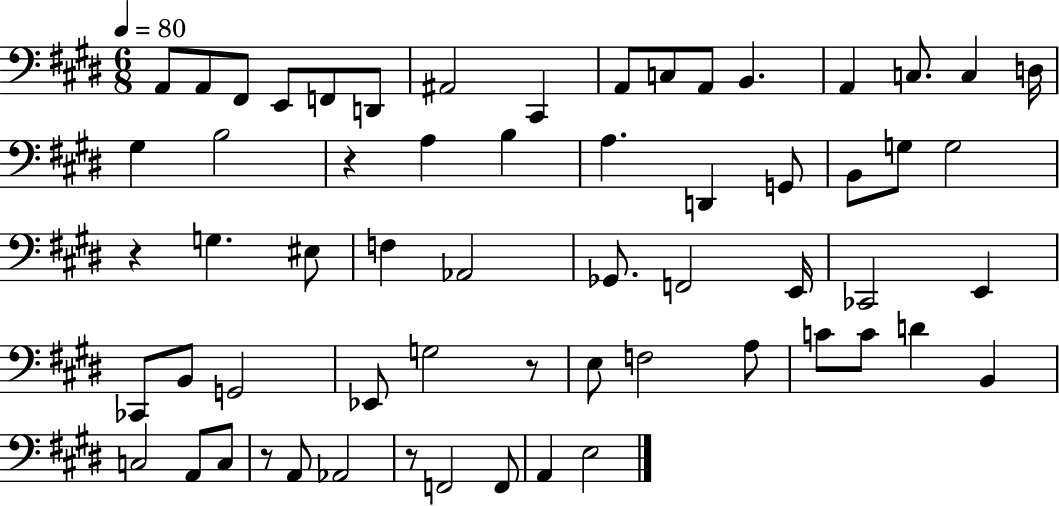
X:1
T:
M:6/8
L:1/8
Q:1/4=80
K:E clef=bass
A,, A,, F,, E,, =F,, =D,, | ^A,,4 C,,2 | A,, =C, A,, B,,3 | A,,2 =C,3/2 =C,2 =D,/2 |
G,2 B,4 | z2 A,2 B,2 | A,3 =D,,2 =G,, | B,, =G, =G,4 |
z2 =G,3 ^E, | =F,2 _A,,4 | _G,,3/2 =F,,4 E,,/2 | _C,,4 E,,2 |
_C,, B,, =G,,4 | _E,, =G,4 z | E, =F,4 A, | =C =C =D2 B,,2 |
=C,4 A,, =C, | z A,, _A,,4 | z =F,,4 =F,, | A,,2 E,4 |]